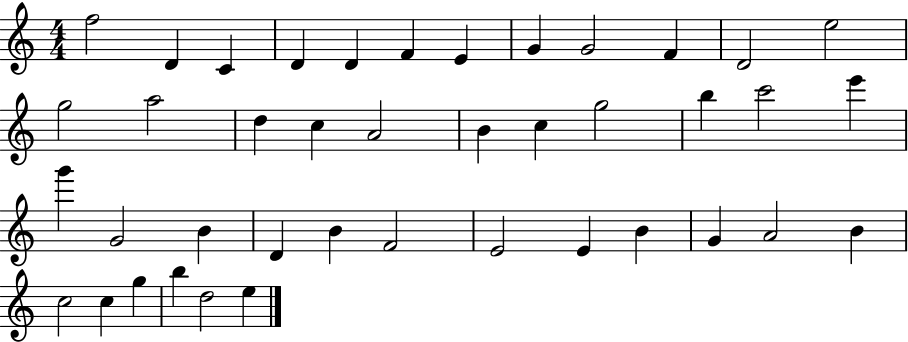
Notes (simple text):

F5/h D4/q C4/q D4/q D4/q F4/q E4/q G4/q G4/h F4/q D4/h E5/h G5/h A5/h D5/q C5/q A4/h B4/q C5/q G5/h B5/q C6/h E6/q G6/q G4/h B4/q D4/q B4/q F4/h E4/h E4/q B4/q G4/q A4/h B4/q C5/h C5/q G5/q B5/q D5/h E5/q